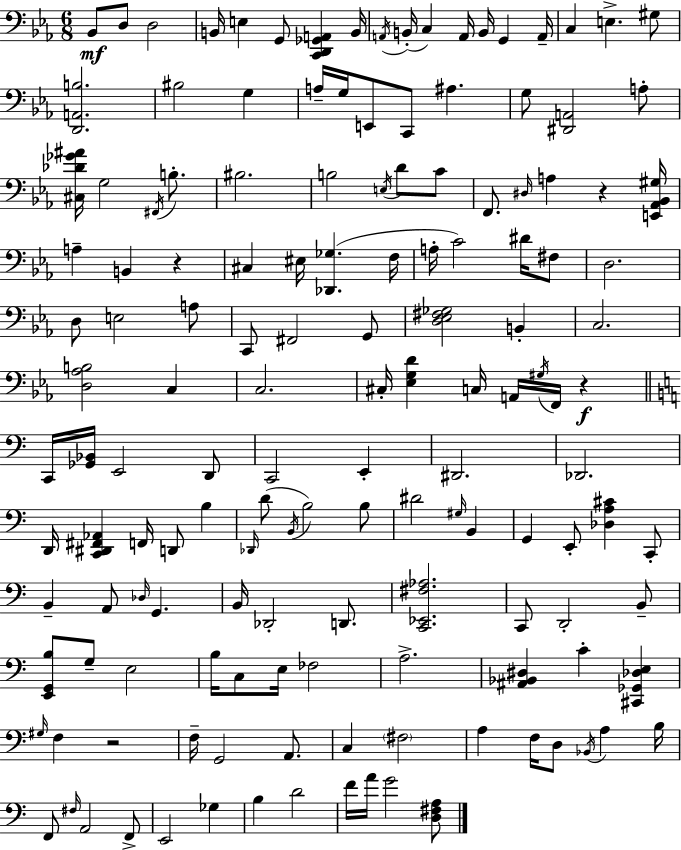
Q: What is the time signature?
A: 6/8